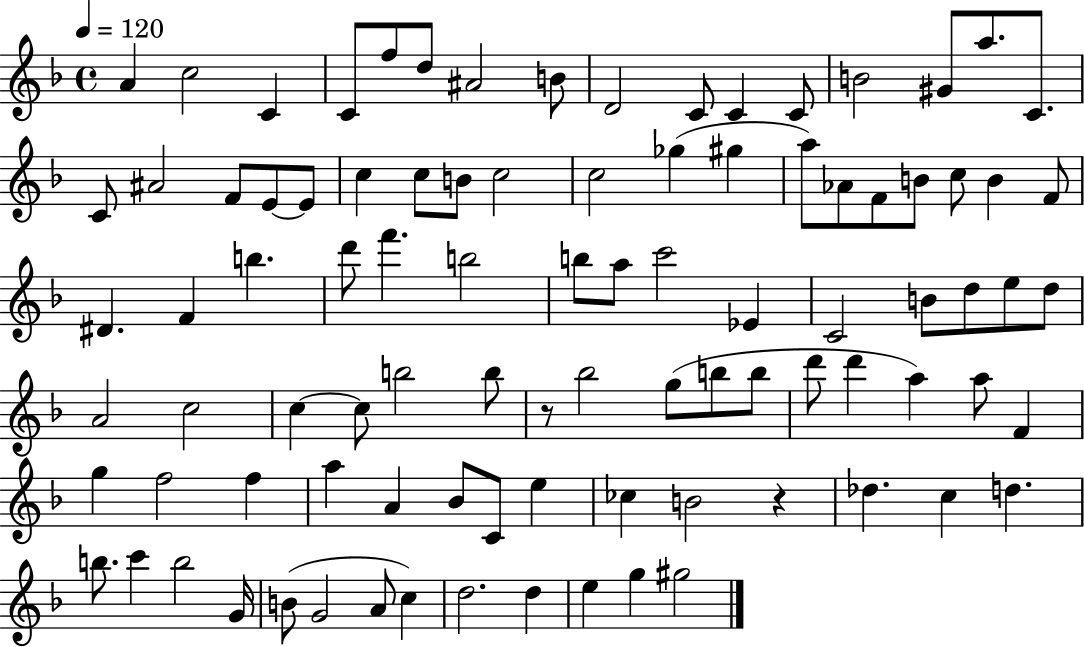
A4/q C5/h C4/q C4/e F5/e D5/e A#4/h B4/e D4/h C4/e C4/q C4/e B4/h G#4/e A5/e. C4/e. C4/e A#4/h F4/e E4/e E4/e C5/q C5/e B4/e C5/h C5/h Gb5/q G#5/q A5/e Ab4/e F4/e B4/e C5/e B4/q F4/e D#4/q. F4/q B5/q. D6/e F6/q. B5/h B5/e A5/e C6/h Eb4/q C4/h B4/e D5/e E5/e D5/e A4/h C5/h C5/q C5/e B5/h B5/e R/e Bb5/h G5/e B5/e B5/e D6/e D6/q A5/q A5/e F4/q G5/q F5/h F5/q A5/q A4/q Bb4/e C4/e E5/q Cb5/q B4/h R/q Db5/q. C5/q D5/q. B5/e. C6/q B5/h G4/s B4/e G4/h A4/e C5/q D5/h. D5/q E5/q G5/q G#5/h